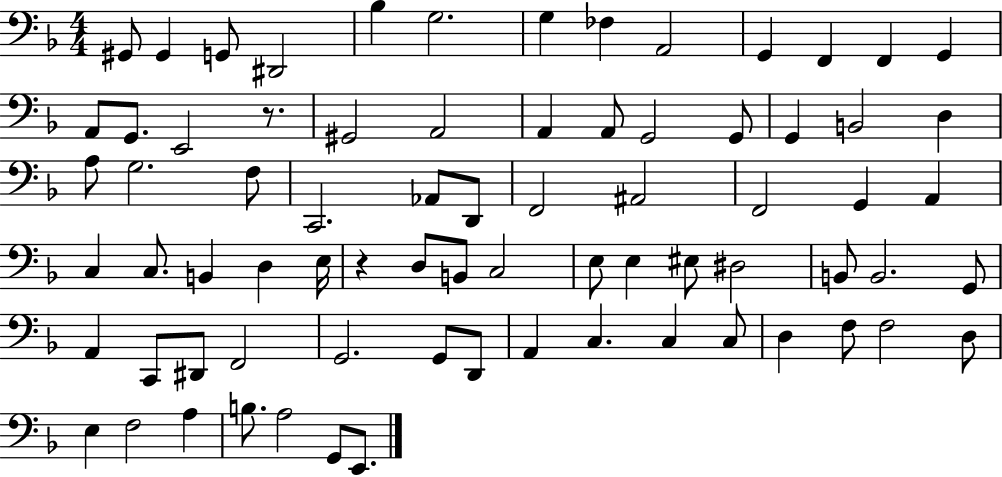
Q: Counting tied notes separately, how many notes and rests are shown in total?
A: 75